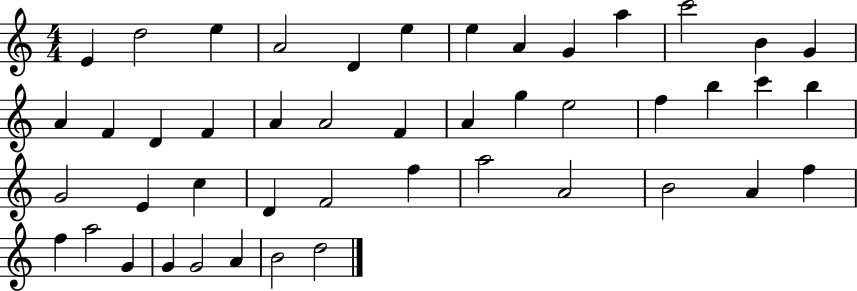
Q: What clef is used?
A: treble